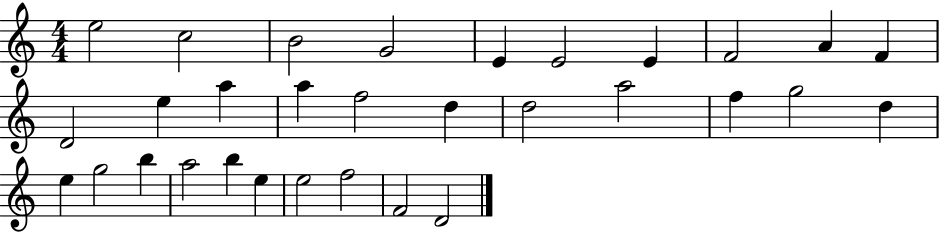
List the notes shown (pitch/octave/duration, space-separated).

E5/h C5/h B4/h G4/h E4/q E4/h E4/q F4/h A4/q F4/q D4/h E5/q A5/q A5/q F5/h D5/q D5/h A5/h F5/q G5/h D5/q E5/q G5/h B5/q A5/h B5/q E5/q E5/h F5/h F4/h D4/h